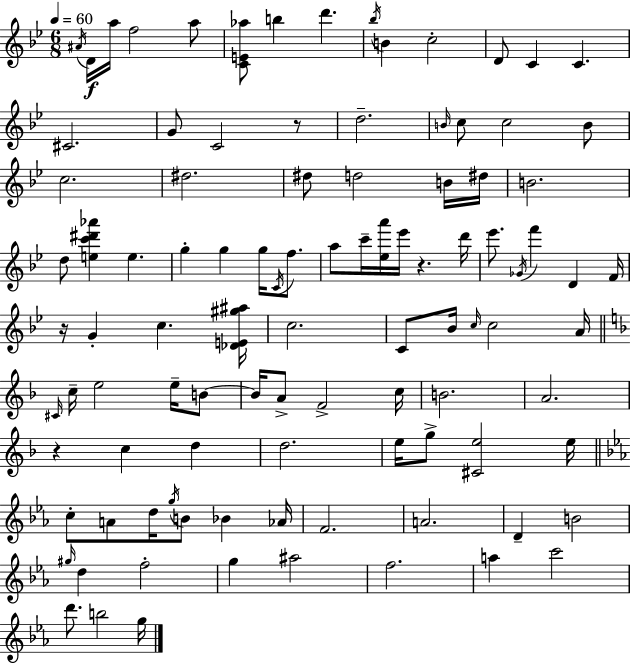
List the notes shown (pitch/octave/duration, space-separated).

{A#4/s} D4/s A5/s F5/h A5/e [C4,E4,Ab5]/e B5/q D6/q. {Bb5/s} B4/q C5/h D4/e C4/q C4/q. C#4/h. G4/e C4/h R/e D5/h. {B4/s} C5/e C5/h B4/e C5/h. D#5/h. D#5/e D5/h B4/s D#5/s B4/h. D5/e [E5,C6,D#6,Ab6]/q E5/q. G5/q G5/q G5/s {C4/s} F5/e. A5/e C6/s [Eb5,A6]/s Eb6/s R/q. D6/s Eb6/e. {Gb4/s} F6/q D4/q F4/s R/s G4/q C5/q. [Db4,E4,G#5,A#5]/s C5/h. C4/e Bb4/s {C5/s} C5/h A4/s {C#4/s} C5/s E5/h E5/s B4/e B4/s A4/e F4/h C5/s B4/h. A4/h. R/q C5/q D5/q D5/h. E5/s G5/e [C#4,E5]/h E5/s C5/e A4/e D5/s {G5/s} B4/e Bb4/q Ab4/s F4/h. A4/h. D4/q B4/h {G#5/s} D5/q F5/h G5/q A#5/h F5/h. A5/q C6/h D6/e. B5/h G5/s